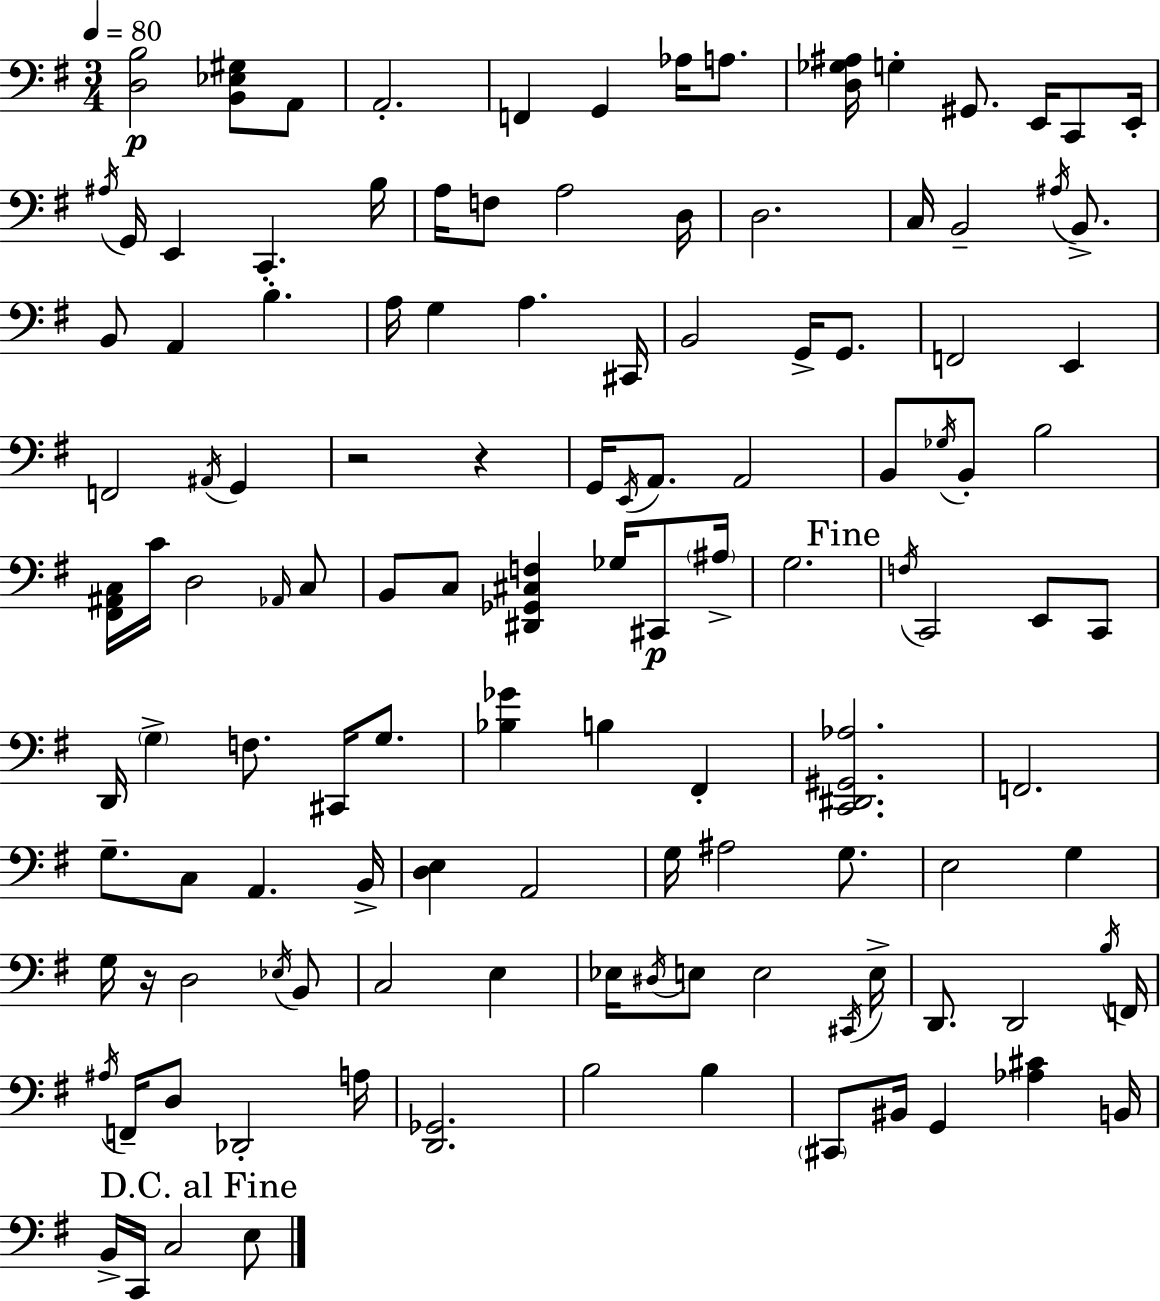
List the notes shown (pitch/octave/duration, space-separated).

[D3,B3]/h [B2,Eb3,G#3]/e A2/e A2/h. F2/q G2/q Ab3/s A3/e. [D3,Gb3,A#3]/s G3/q G#2/e. E2/s C2/e E2/s {A#3/s} G2/s E2/q C2/q. B3/s A3/s F3/e A3/h D3/s D3/h. C3/s B2/h {A#3/s} B2/e. B2/e A2/q B3/q. A3/s G3/q A3/q. C#2/s B2/h G2/s G2/e. F2/h E2/q F2/h {A#2/s} G2/q R/h R/q G2/s {E2/s} A2/e. A2/h B2/e {Gb3/s} B2/e B3/h [F#2,A#2,C3]/s C4/s D3/h {Ab2/s} C3/e B2/e C3/e [D#2,Gb2,C#3,F3]/q Gb3/s C#2/e A#3/s G3/h. {F3/s} C2/h E2/e C2/e D2/s G3/q F3/e. C#2/s G3/e. [Bb3,Gb4]/q B3/q F#2/q [C2,D#2,G#2,Ab3]/h. F2/h. G3/e. C3/e A2/q. B2/s [D3,E3]/q A2/h G3/s A#3/h G3/e. E3/h G3/q G3/s R/s D3/h {Eb3/s} B2/e C3/h E3/q Eb3/s {D#3/s} E3/e E3/h {C#2/s} E3/s D2/e. D2/h {B3/s} F2/s {A#3/s} F2/s D3/e Db2/h A3/s [D2,Gb2]/h. B3/h B3/q C#2/e B#2/s G2/q [Ab3,C#4]/q B2/s B2/s C2/s C3/h E3/e